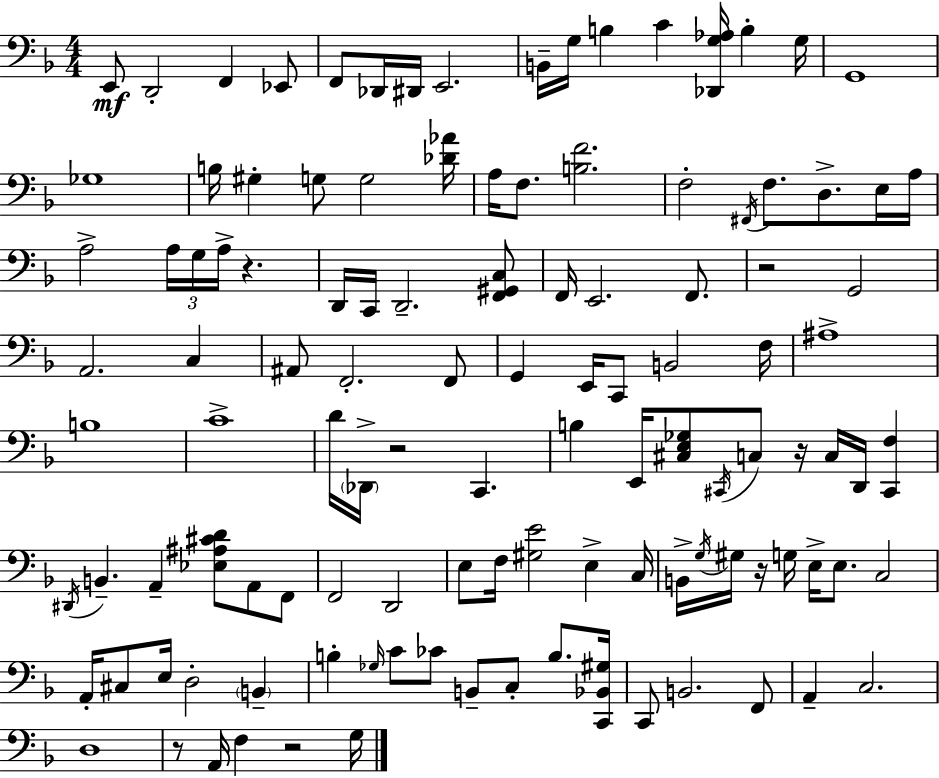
E2/e D2/h F2/q Eb2/e F2/e Db2/s D#2/s E2/h. B2/s G3/s B3/q C4/q [Db2,G3,Ab3]/s B3/q G3/s G2/w Gb3/w B3/s G#3/q G3/e G3/h [Db4,Ab4]/s A3/s F3/e. [B3,F4]/h. F3/h {F#2/s} F3/e. D3/e. E3/s A3/s A3/h 3(A3/s G3/s A3/s) R/q. D2/s C2/s D2/h. [F2,G#2,C3]/e F2/s E2/h. F2/e. R/h G2/h A2/h. C3/q A#2/e F2/h. F2/e G2/q E2/s C2/e B2/h F3/s A#3/w B3/w C4/w D4/s Db2/s R/h C2/q. B3/q E2/s [C#3,E3,Gb3]/e {C#2/s} C3/e R/s C3/s D2/s [C#2,F3]/q {D#2/s} B2/q. A2/q [Eb3,A#3,C#4,D4]/e A2/e F2/e F2/h D2/h E3/e F3/s [G#3,E4]/h E3/q C3/s B2/s {G3/s} G#3/s R/s G3/s E3/s E3/e. C3/h A2/s C#3/e E3/s D3/h B2/q B3/q {Gb3/s} C4/e Cb4/e B2/e C3/e B3/e. [C2,Bb2,G#3]/s C2/e B2/h. F2/e A2/q C3/h. D3/w R/e A2/s F3/q R/h G3/s